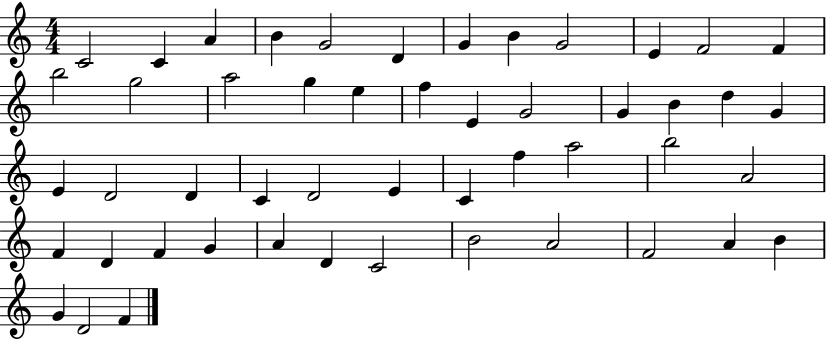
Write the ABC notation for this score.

X:1
T:
M:4/4
L:1/8
K:C
C4 C2 A2 | B2 G4 D2 | G2 B2 G4 | E2 F4 F2 |
b4 g4 | a4 g2 e2 | f2 E2 G4 | G2 B2 d2 G2 |
E2 D4 D2 | C2 D4 E2 | C2 f2 a4 | b4 A4 |
F2 D2 F2 G2 | A2 D2 C4 | B4 A4 | F4 A2 B2 |
G2 D4 F2 |]